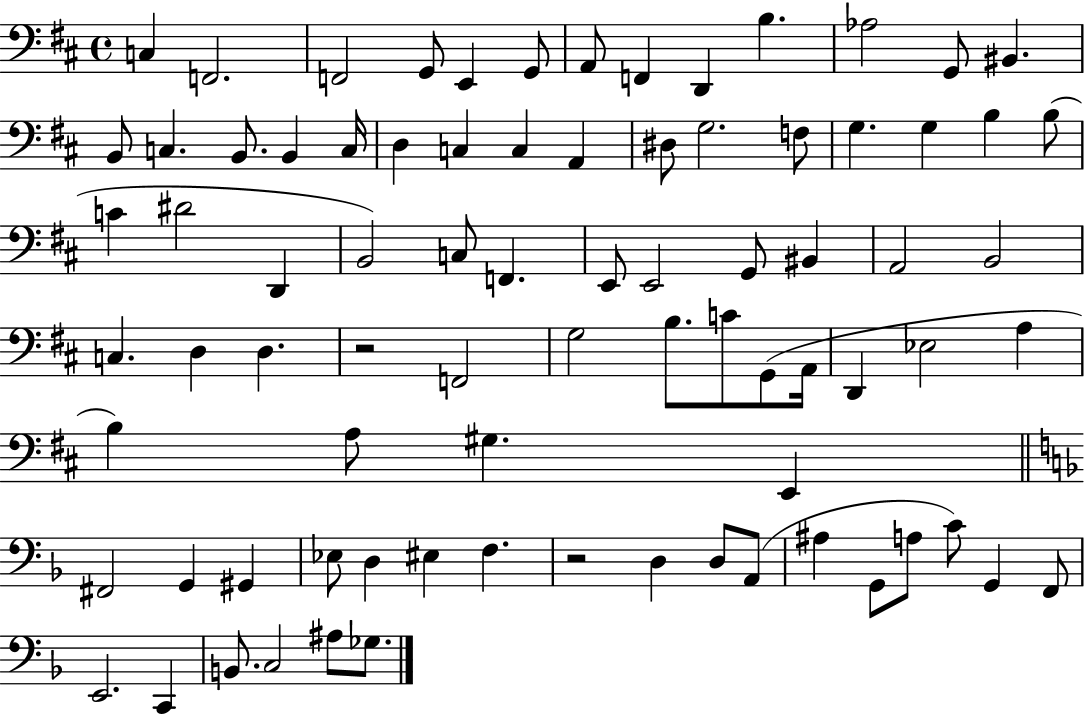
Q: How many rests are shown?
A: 2